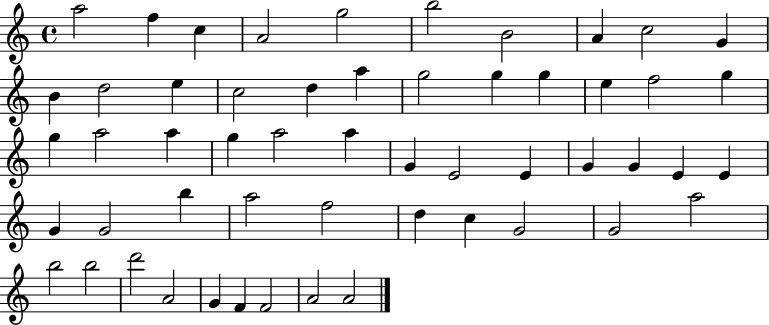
X:1
T:
M:C
L:1/8
K:C
a4 f2 c2 | A4 g4 | b4 B4 | A2 c4 G2 |
B2 d4 e2 | c4 d2 a2 | g4 g2 g2 | e2 f4 g2 |
g2 a4 a2 | g2 a4 a2 | G2 E4 E2 | G2 G2 E2 E2 |
G2 G4 b2 | a4 f4 | d2 c2 G4 | G4 a4 |
b4 b4 | d'4 A4 | G2 F2 F4 | A4 A4 |]